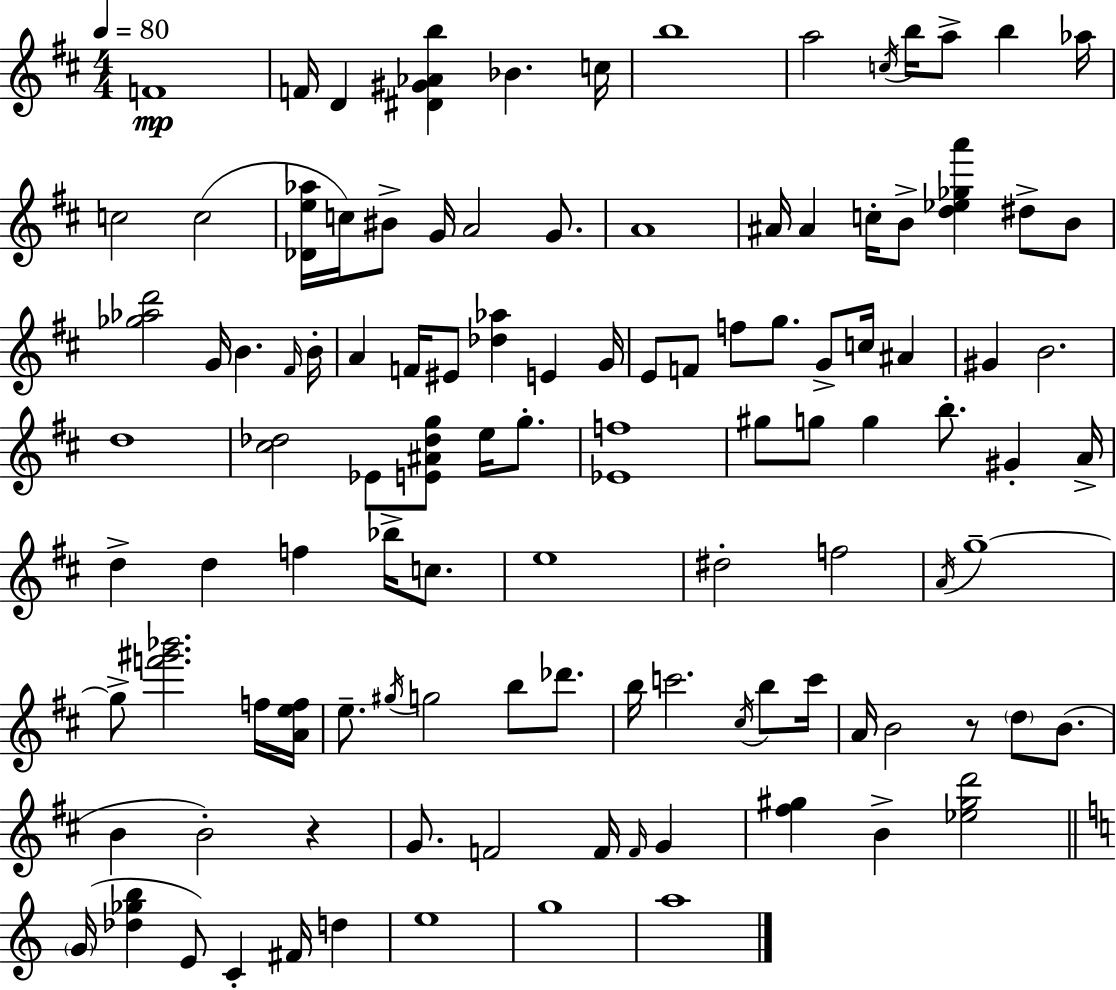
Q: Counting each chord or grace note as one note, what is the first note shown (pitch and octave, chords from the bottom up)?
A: F4